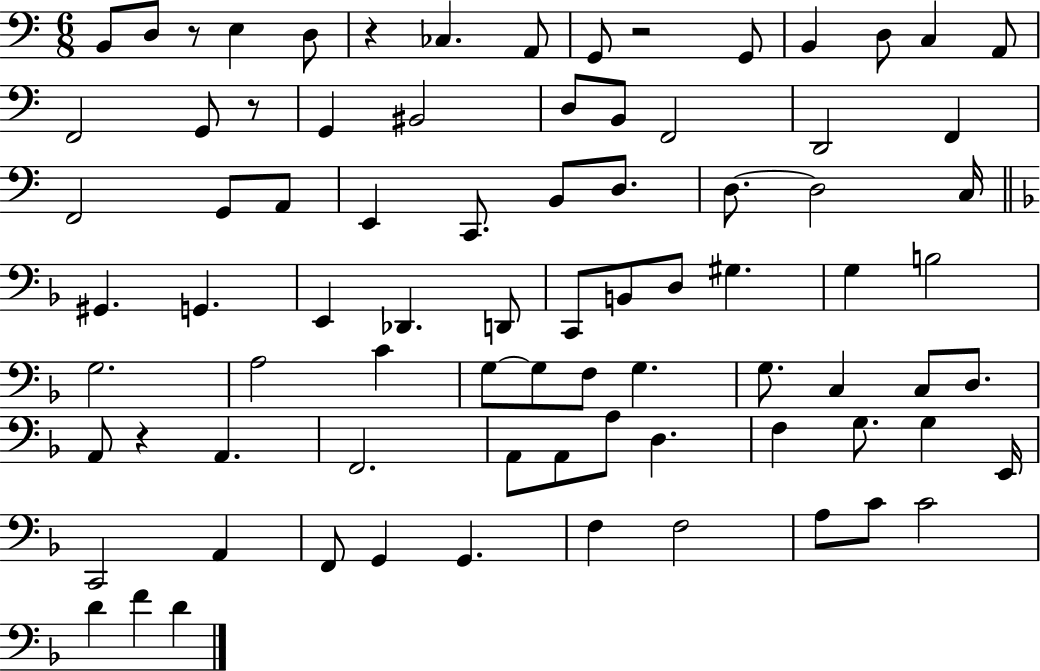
B2/e D3/e R/e E3/q D3/e R/q Cb3/q. A2/e G2/e R/h G2/e B2/q D3/e C3/q A2/e F2/h G2/e R/e G2/q B#2/h D3/e B2/e F2/h D2/h F2/q F2/h G2/e A2/e E2/q C2/e. B2/e D3/e. D3/e. D3/h C3/s G#2/q. G2/q. E2/q Db2/q. D2/e C2/e B2/e D3/e G#3/q. G3/q B3/h G3/h. A3/h C4/q G3/e G3/e F3/e G3/q. G3/e. C3/q C3/e D3/e. A2/e R/q A2/q. F2/h. A2/e A2/e A3/e D3/q. F3/q G3/e. G3/q E2/s C2/h A2/q F2/e G2/q G2/q. F3/q F3/h A3/e C4/e C4/h D4/q F4/q D4/q